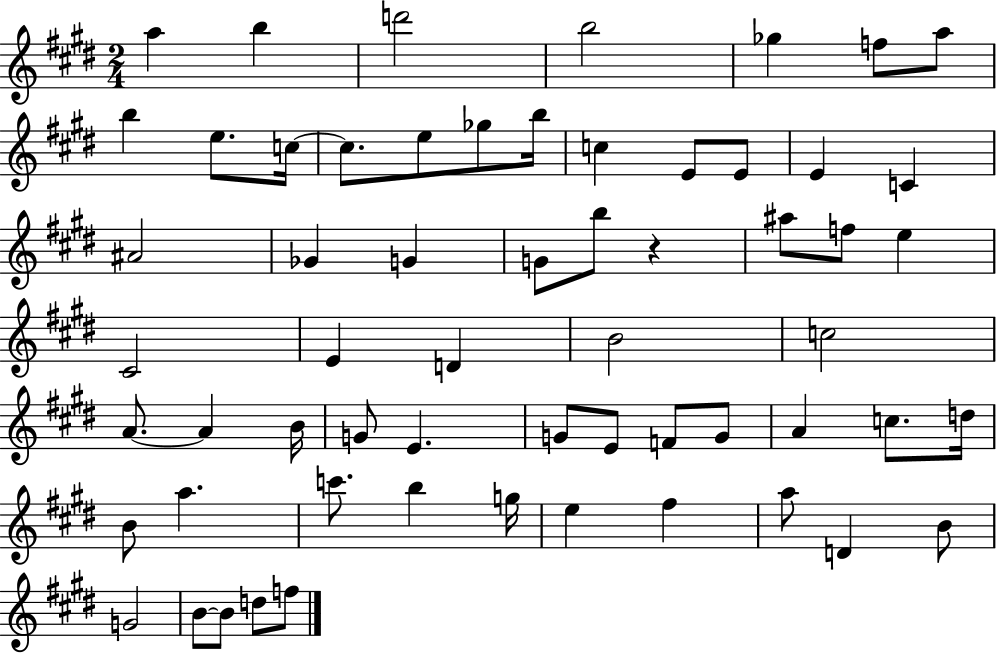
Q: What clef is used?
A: treble